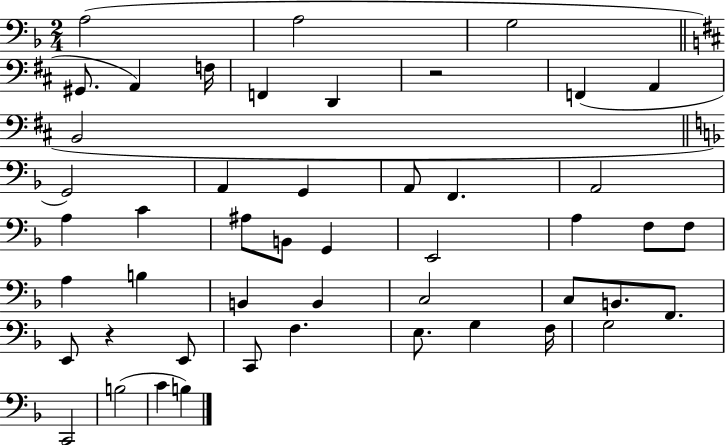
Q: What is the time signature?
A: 2/4